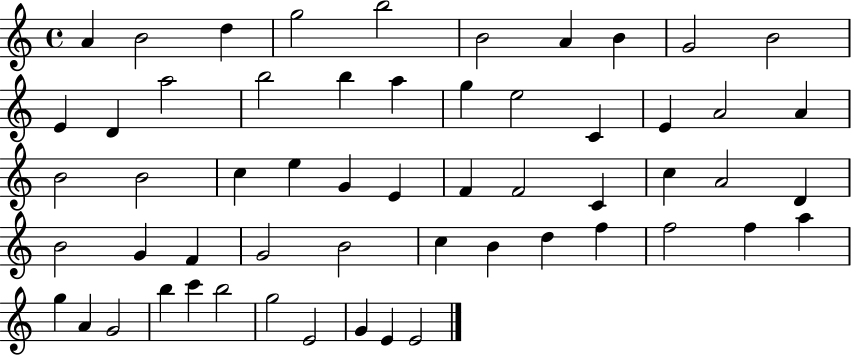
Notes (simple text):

A4/q B4/h D5/q G5/h B5/h B4/h A4/q B4/q G4/h B4/h E4/q D4/q A5/h B5/h B5/q A5/q G5/q E5/h C4/q E4/q A4/h A4/q B4/h B4/h C5/q E5/q G4/q E4/q F4/q F4/h C4/q C5/q A4/h D4/q B4/h G4/q F4/q G4/h B4/h C5/q B4/q D5/q F5/q F5/h F5/q A5/q G5/q A4/q G4/h B5/q C6/q B5/h G5/h E4/h G4/q E4/q E4/h